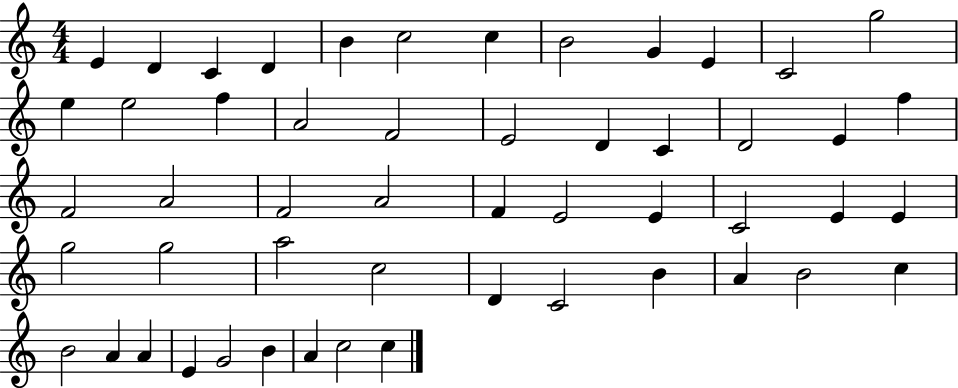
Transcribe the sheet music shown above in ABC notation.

X:1
T:
M:4/4
L:1/8
K:C
E2 D2 C2 D2 | B2 c4 c2 | B4 G2 E2 | C4 g4 |
e2 e4 f2 | A4 F4 | E4 D2 C2 | D4 E2 f2 |
F4 A4 | F4 A4 | F2 E4 E2 | C4 E2 E2 |
g4 g4 | a4 c4 | D2 C4 B2 | A2 B4 c2 |
B4 A2 A2 | E2 G4 B2 | A2 c4 c2 |]